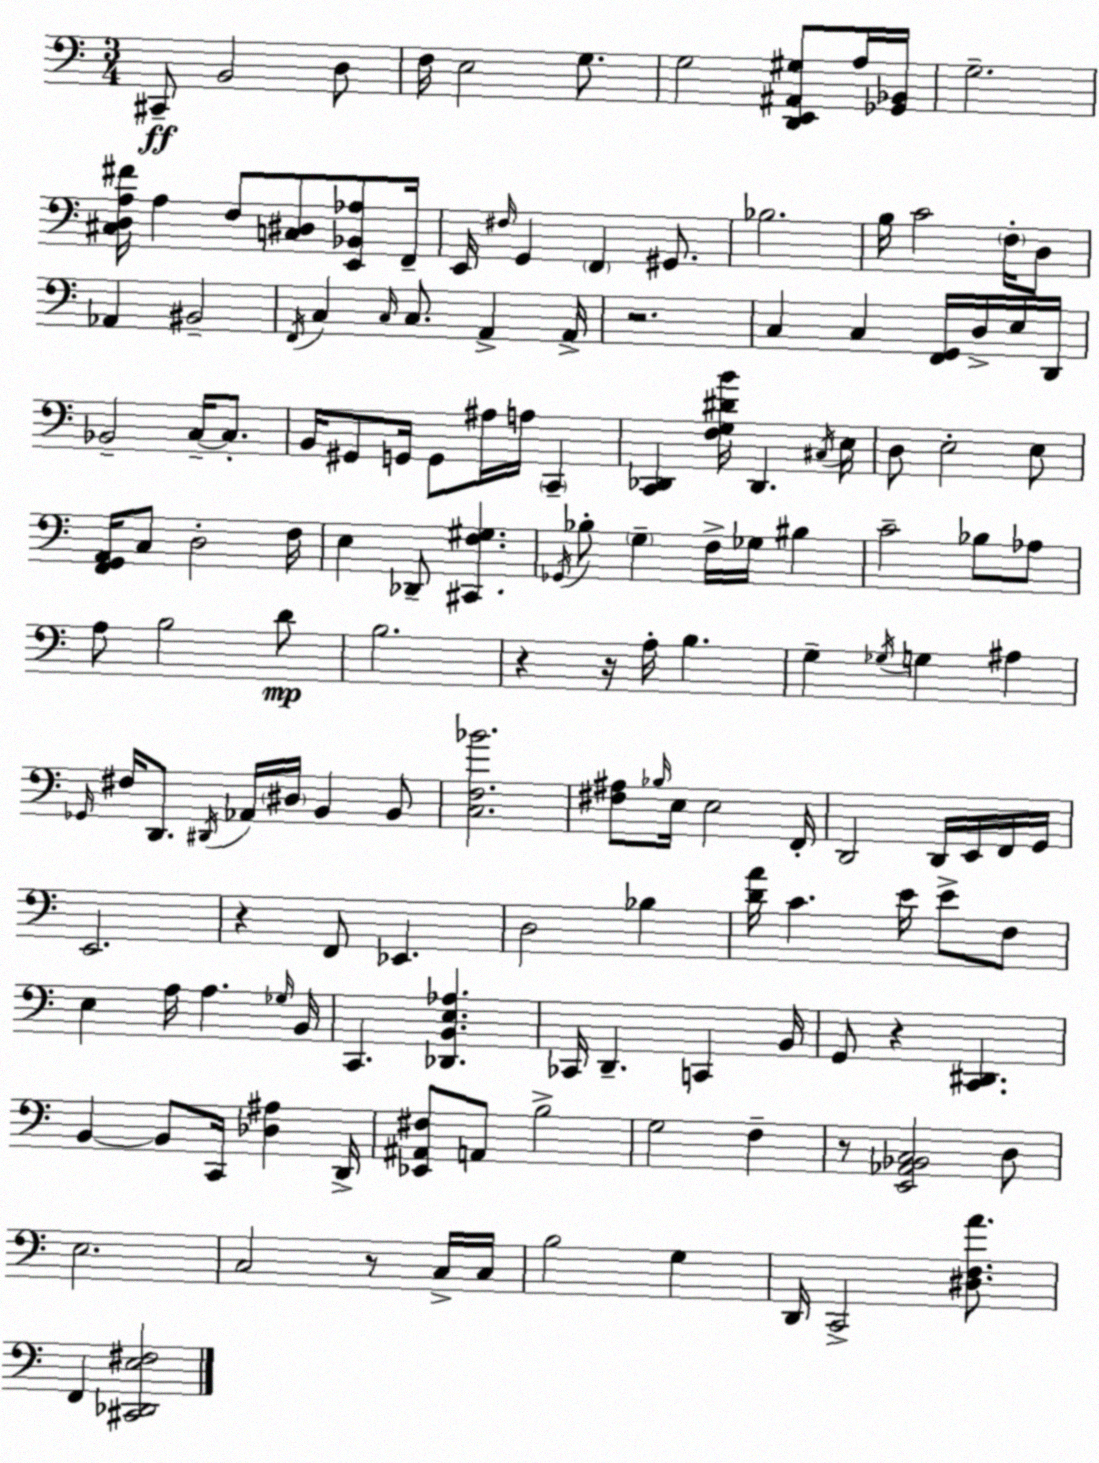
X:1
T:
M:3/4
L:1/8
K:C clef=bass
!ff!!tenuto!^C,, B,,4 D, | F,/2 E,4 G,3/2 | G,4 [D,,E,,^A,,^G,] =A,/2 [_G,,_B,,]/2 | !tenuto!G,6 |
[^C,D,A,^F]/2 A,2 =F, [=C,^D,] [E,,_B,,_A,] !tenuto!=F,,/2 | E,,/2 {^F,/2} G,,2 =F,,2 ^G,,3/2 | _B,6 | B,/2 C4 .F,/2 D, |
_A,,2 !tenuto!^B,,4 | {/F,,/2} C,2 {C,/2} C,3/2 !accent!A,,2 !accent!A,,/2 | z6 | C,2 C,2 [F,,G,,]/2 !accent!D,/2 E,/2 D,,/2 |
!tenuto!_B,,4 !tenuto!C,/2- .C,3/2 | B,,/2 ^G,, =G,,/2 =G,, ^A,/2 =A,/2 !tenuto!C,,2 | [C,,_D,,]2 [F,G,^DB]/2 _D,,3 {/^C,/2} E,/2 | D, .E,4 E, |
[F,,G,,A,,]/2 C, .D,4 F,/2 | E,2 !tenuto!_D,, [^C,,F,^G,]3 | {/_G,,/2} ._B, !tenuto!=G,2 !accent!F,/2 _G,/2 ^B,2 | !tenuto!C4 _B, _A, |
A, B,4 !mp!D | B,6 | z2 z/2 .A,/2 B,3 | !tenuto!G,2 {/_G,/2} =G,2 ^A,2 |
{_G,,/2} ^F,/2 D,,3/2 {/^D,,/2} _A,,/2 ^D,/2 B,,2 B,, | [C,F,_B]6 | [^F,^A,] {_B,/2} E,/2 E,4 .=F,,/2 | D,,4 D,,/2 E,,/2 F,,/2 G,,/2 |
E,,6 | z2 F,, _E,,3 | D,4 _B,2 | [DA]/2 C3 E/2 !accent!E F, |
E,2 A,/2 A,3 {_G,/2} B,,/2 | C,,3 [_D,,B,,E,_A,]3 | _C,,/2 !tenuto!D,,3 =C,,2 B,,/2 | G,, z2 [C,,^D,,]3 |
B,,2- B,, C,,/2 [_D,^A,]2 !accent!=D,,/2 | [_E,,^A,,^F,] =A,, !accent!B,4 | G,4 !tenuto!F,2 | z [E,,_A,,_B,,C,]4 D, |
E,6 | C,4 z !accent!C,/2 C,/2 | B,4 G,2 | D,,/2 !accent!C,,4 [^D,F,A]3/2 |
F,,2 [^C,,_D,,E,^F,]4 |]